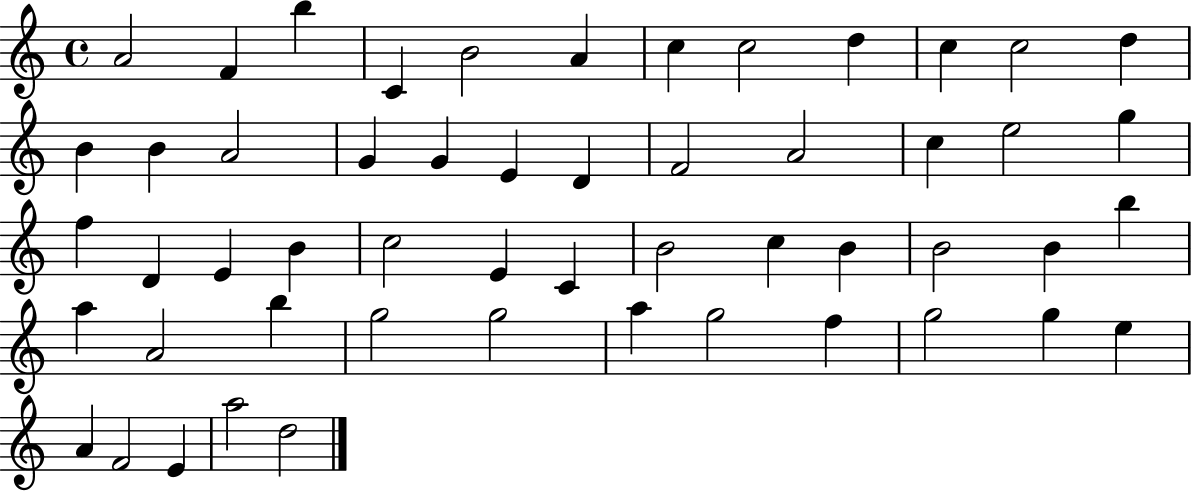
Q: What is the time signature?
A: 4/4